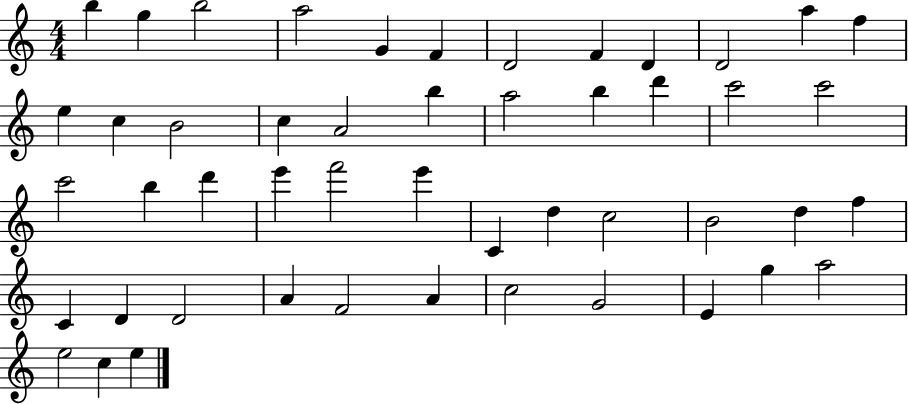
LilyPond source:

{
  \clef treble
  \numericTimeSignature
  \time 4/4
  \key c \major
  b''4 g''4 b''2 | a''2 g'4 f'4 | d'2 f'4 d'4 | d'2 a''4 f''4 | \break e''4 c''4 b'2 | c''4 a'2 b''4 | a''2 b''4 d'''4 | c'''2 c'''2 | \break c'''2 b''4 d'''4 | e'''4 f'''2 e'''4 | c'4 d''4 c''2 | b'2 d''4 f''4 | \break c'4 d'4 d'2 | a'4 f'2 a'4 | c''2 g'2 | e'4 g''4 a''2 | \break e''2 c''4 e''4 | \bar "|."
}